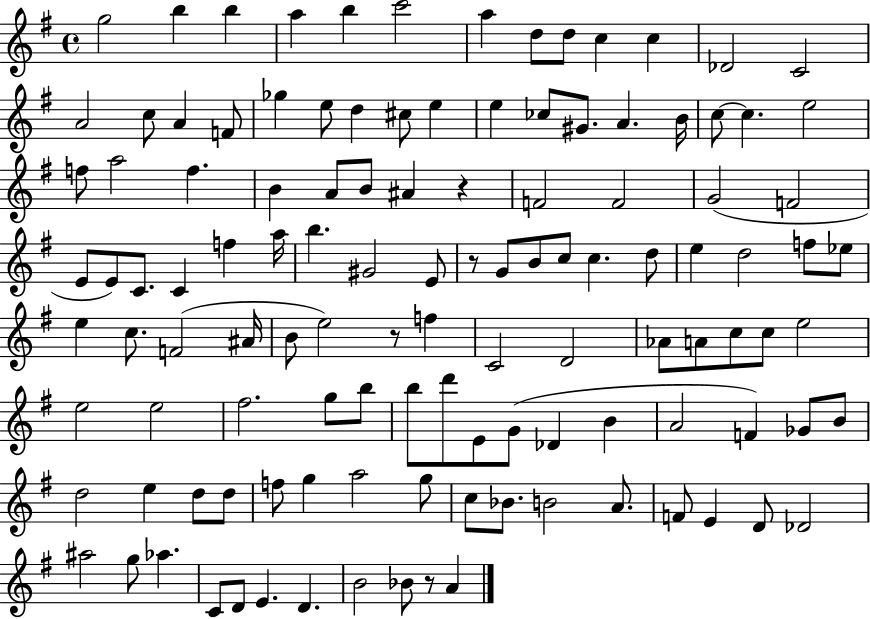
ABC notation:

X:1
T:
M:C
L:1/8
K:G
g4 b2 b2 | a2 b2 c'4 | a2 d d c2 c2 | _D4 C4 |
A4 c A2 =F | _g2 e d2 ^c e2 | e2 _c ^G3/2 A3 B/2 | c- c3 e4 |
=f a4 =f3 | B2 A B ^A2 z2 | =F4 =F4 | (G4 =F4 |
E E) C3/2 C2 =f2 a/2 | b3 ^G4 E | z G B c c3 d | e2 d4 =f _e |
e2 c3/2 (=F4 ^A/2 | B e4) z =f2 | C4 D4 | _A =A c c e4 |
e4 e4 | f6 g b | b d' E (G _D2 B2 | A4 =F2) _G B |
d4 e2 d d | =f g2 a4 g | c _B3/2 =B4 A3/2 | =F E2 D _D4 |
^a4 g _a3 | C D E3 D3 | B4 _B z A2 |]